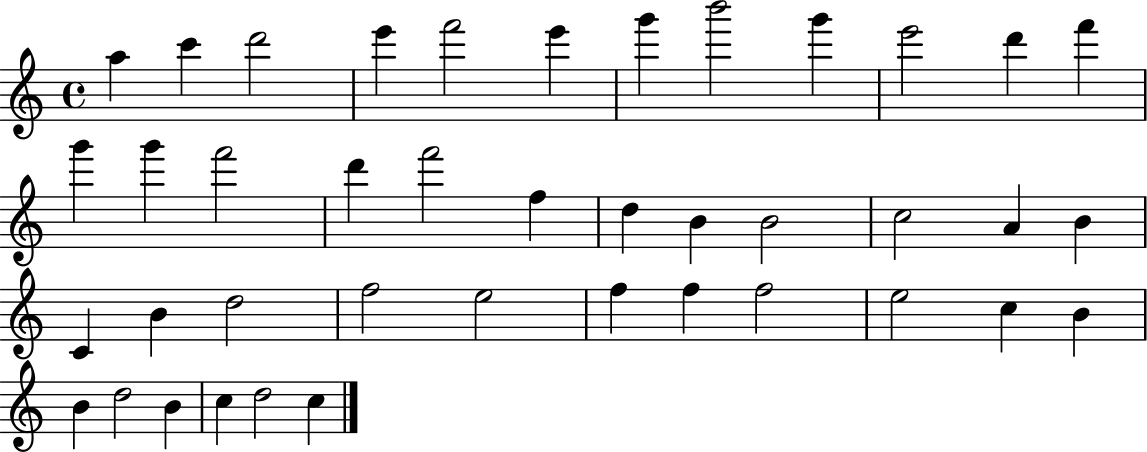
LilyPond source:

{
  \clef treble
  \time 4/4
  \defaultTimeSignature
  \key c \major
  a''4 c'''4 d'''2 | e'''4 f'''2 e'''4 | g'''4 b'''2 g'''4 | e'''2 d'''4 f'''4 | \break g'''4 g'''4 f'''2 | d'''4 f'''2 f''4 | d''4 b'4 b'2 | c''2 a'4 b'4 | \break c'4 b'4 d''2 | f''2 e''2 | f''4 f''4 f''2 | e''2 c''4 b'4 | \break b'4 d''2 b'4 | c''4 d''2 c''4 | \bar "|."
}